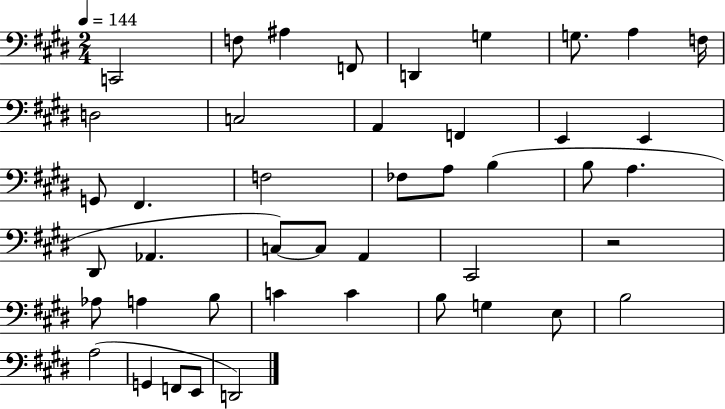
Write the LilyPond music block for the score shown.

{
  \clef bass
  \numericTimeSignature
  \time 2/4
  \key e \major
  \tempo 4 = 144
  c,2 | f8 ais4 f,8 | d,4 g4 | g8. a4 f16 | \break d2 | c2 | a,4 f,4 | e,4 e,4 | \break g,8 fis,4. | f2 | fes8 a8 b4( | b8 a4. | \break dis,8 aes,4. | c8~) c8 a,4 | cis,2 | r2 | \break aes8 a4 b8 | c'4 c'4 | b8 g4 e8 | b2 | \break a2( | g,4 f,8 e,8 | d,2) | \bar "|."
}